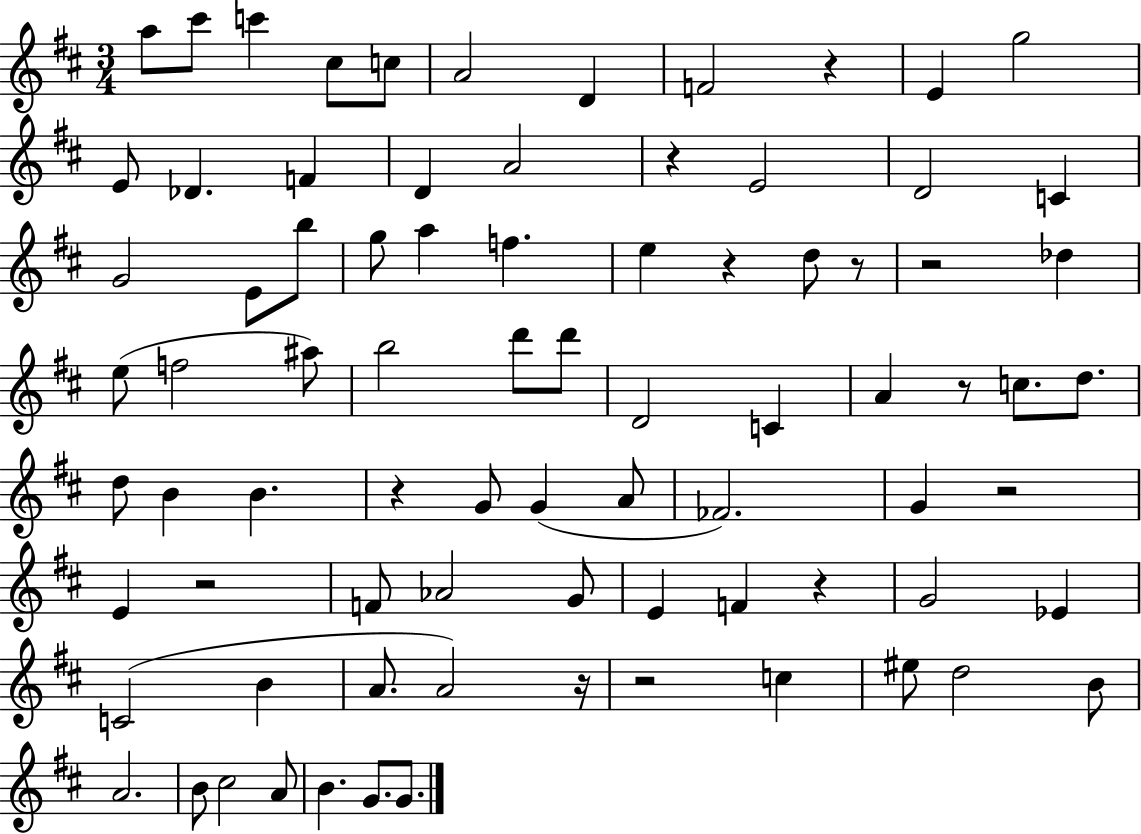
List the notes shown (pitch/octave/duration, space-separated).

A5/e C#6/e C6/q C#5/e C5/e A4/h D4/q F4/h R/q E4/q G5/h E4/e Db4/q. F4/q D4/q A4/h R/q E4/h D4/h C4/q G4/h E4/e B5/e G5/e A5/q F5/q. E5/q R/q D5/e R/e R/h Db5/q E5/e F5/h A#5/e B5/h D6/e D6/e D4/h C4/q A4/q R/e C5/e. D5/e. D5/e B4/q B4/q. R/q G4/e G4/q A4/e Fb4/h. G4/q R/h E4/q R/h F4/e Ab4/h G4/e E4/q F4/q R/q G4/h Eb4/q C4/h B4/q A4/e. A4/h R/s R/h C5/q E#5/e D5/h B4/e A4/h. B4/e C#5/h A4/e B4/q. G4/e. G4/e.